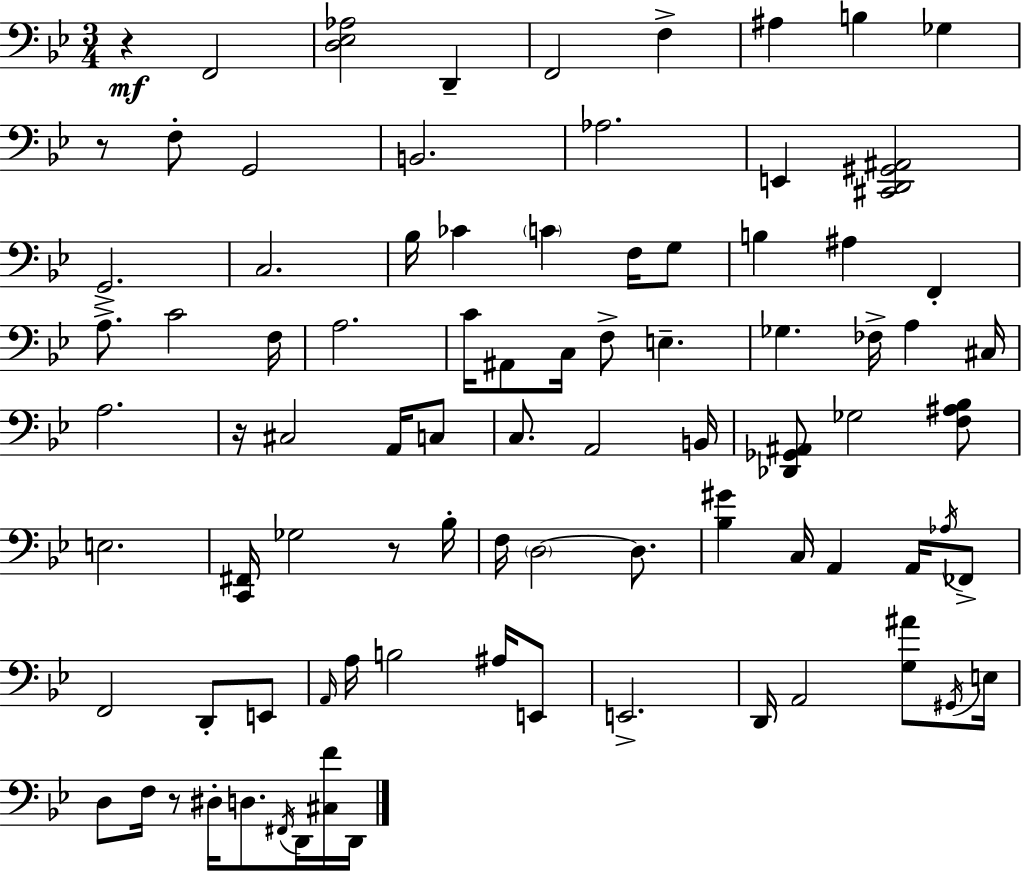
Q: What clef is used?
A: bass